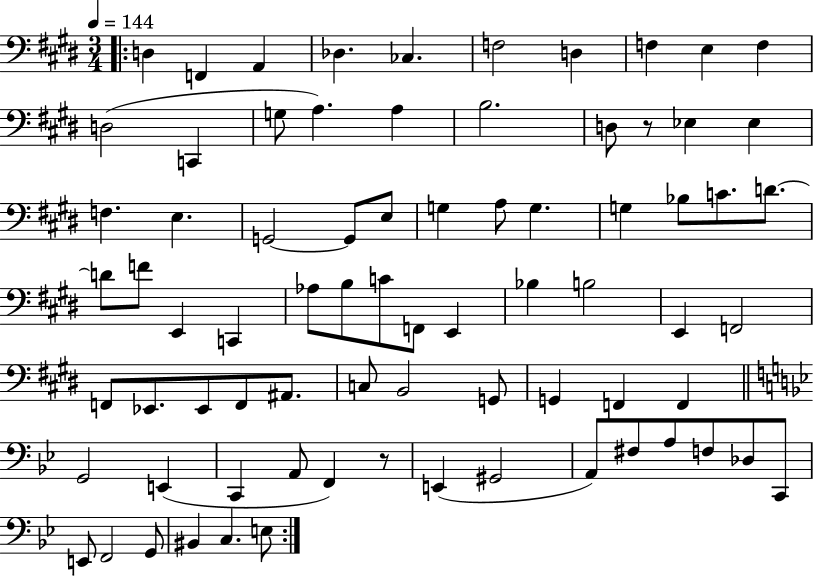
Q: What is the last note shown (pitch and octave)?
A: E3